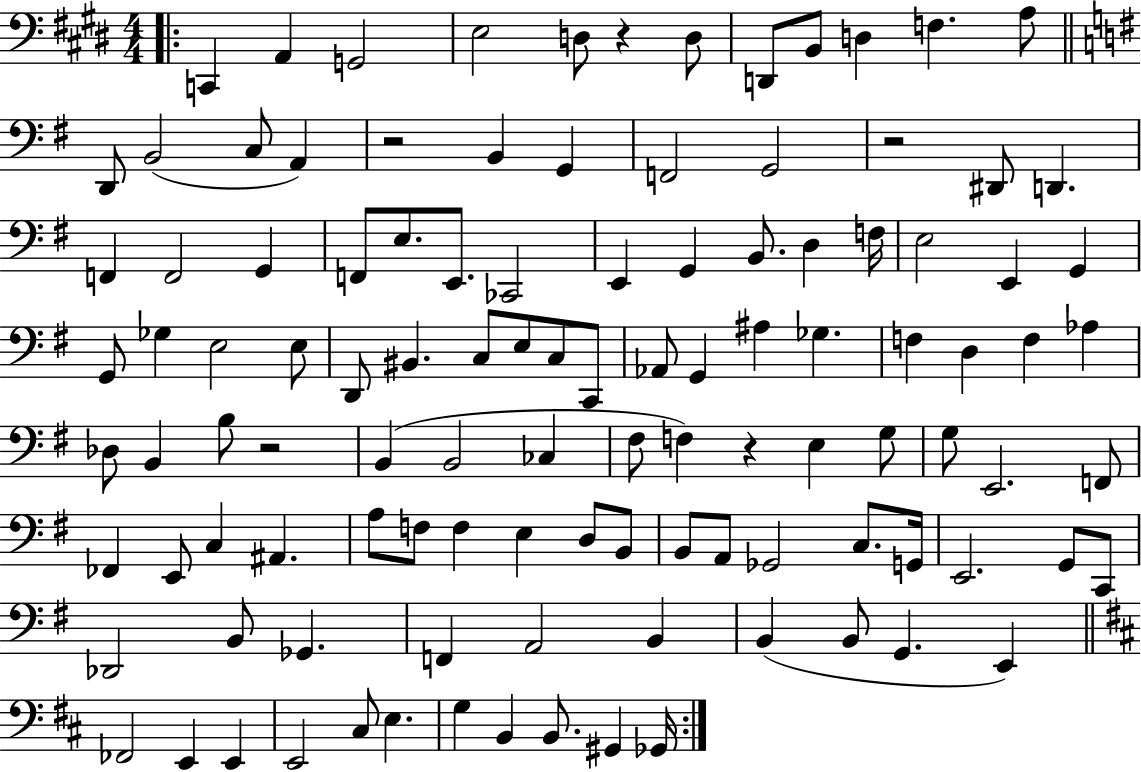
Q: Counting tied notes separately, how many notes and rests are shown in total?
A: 111